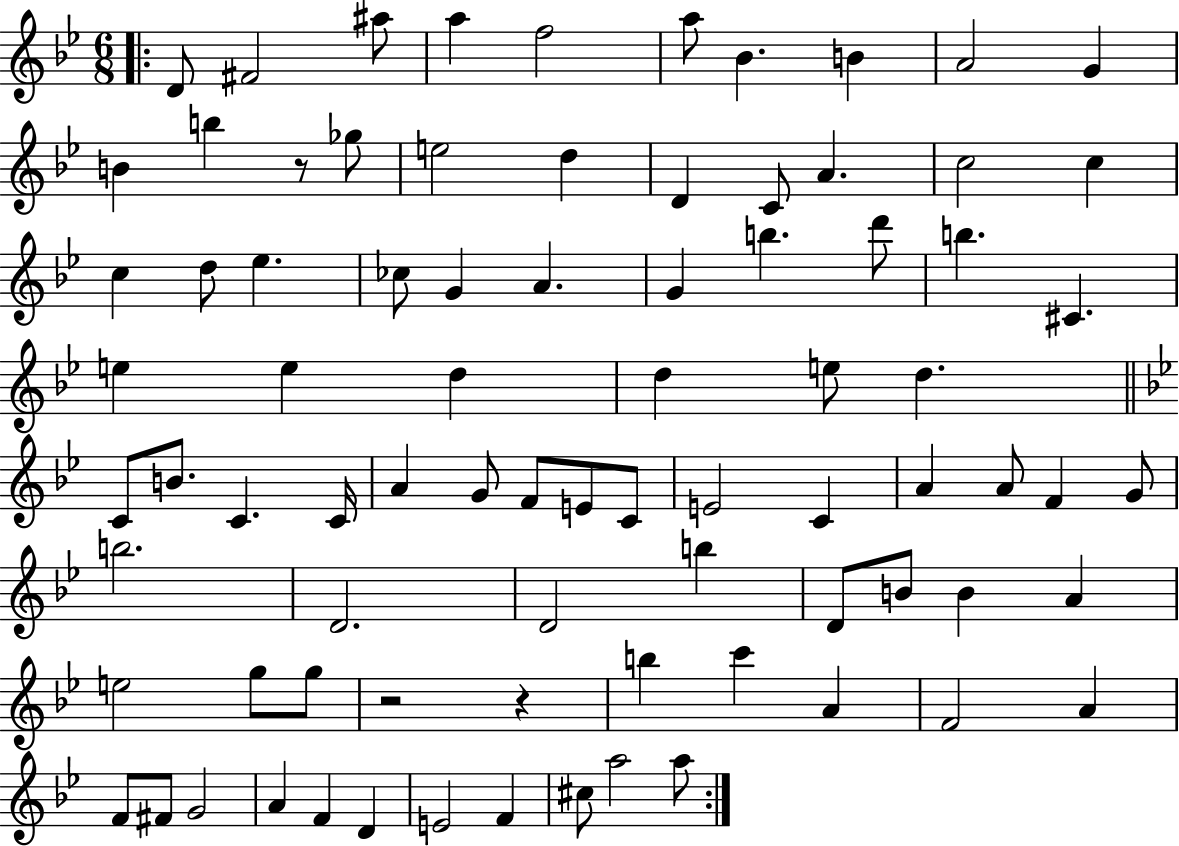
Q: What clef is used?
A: treble